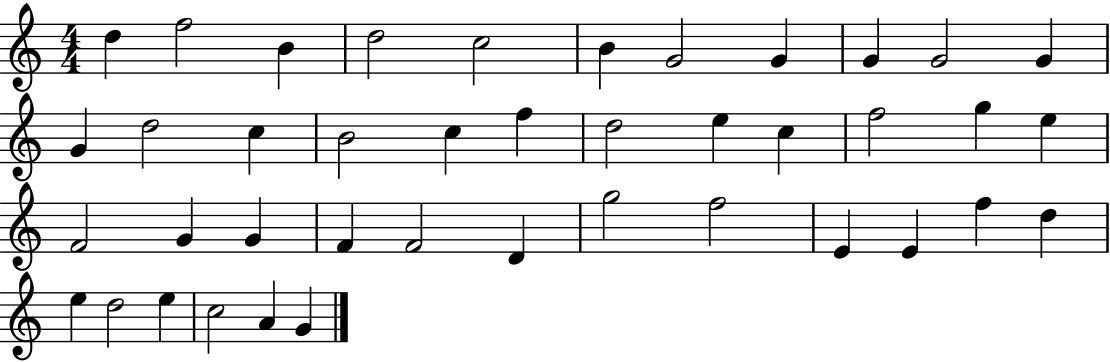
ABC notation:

X:1
T:
M:4/4
L:1/8
K:C
d2 f4 B2 | d4 c4 | B2 G4 G2 | G2 G4 G2 |
G2 d4 c2 | B4 c2 f2 | d4 e2 c2 | f4 g2 e2 |
F4 G2 G2 | F2 F4 D2 | g4 f4 | E2 E2 f2 d2 |
e2 d4 e2 | c4 A2 G2 |]